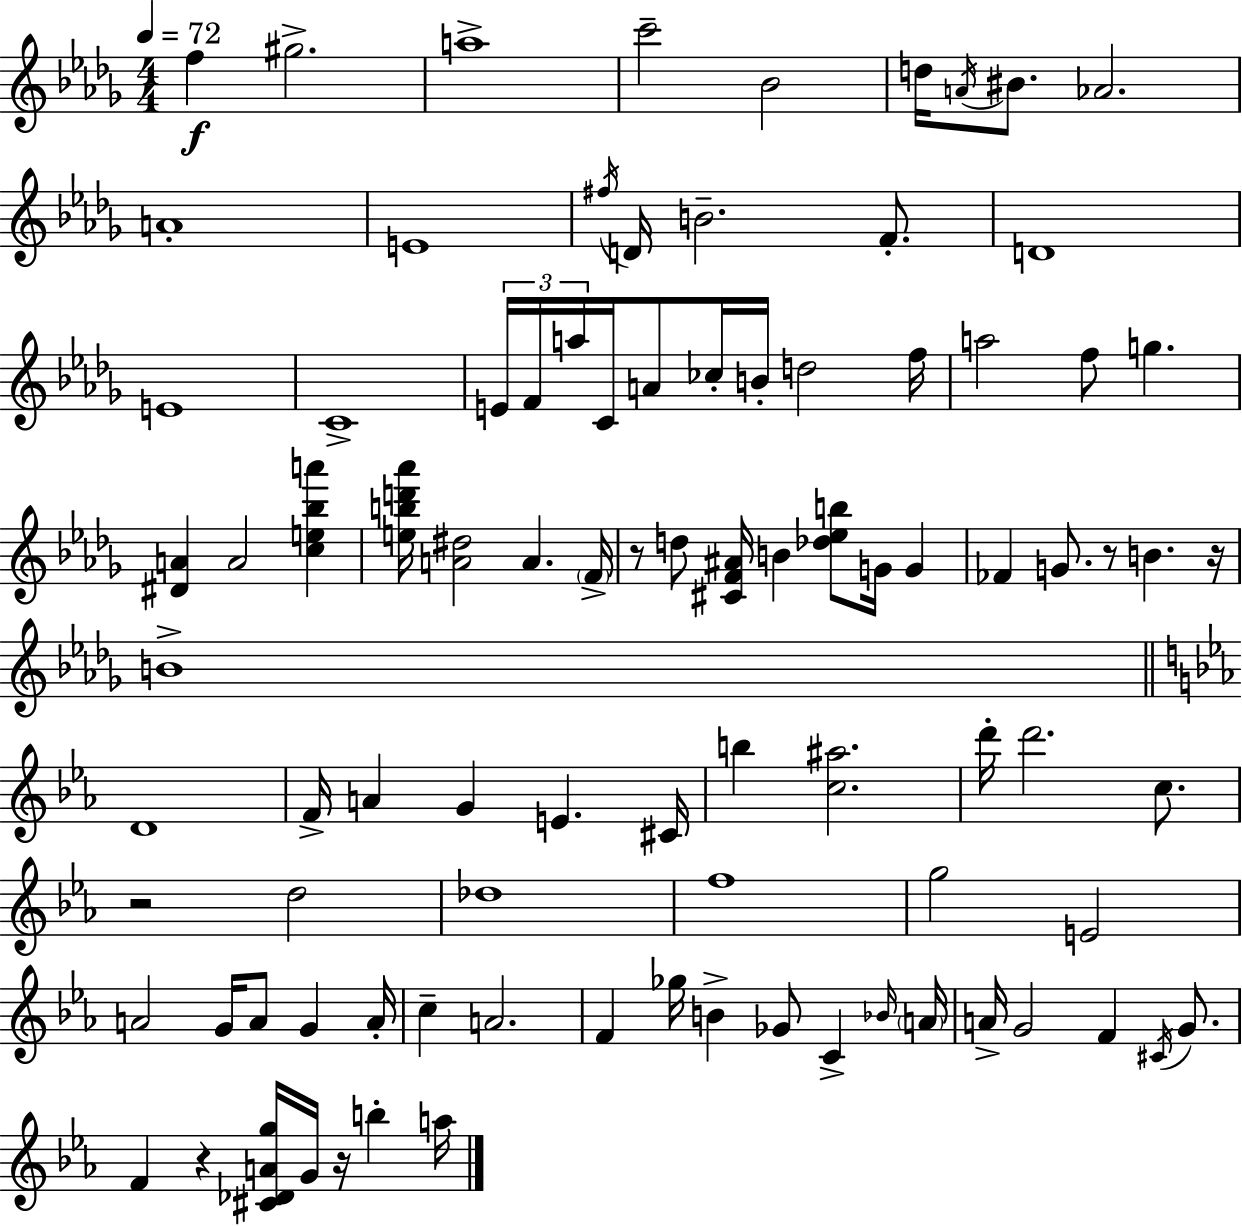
X:1
T:
M:4/4
L:1/8
Q:1/4=72
K:Bbm
!f!f2 !accent!^g6 | !accent!=a8 | !tenuto!c'4 B4 | =d/2 {/=A/2} ^B3/2 _A6 |
.=A8 | =E8 | {/^f/2} =D/2 !tenuto!=B6 .=F3/2 | =D8 |
=E8 | !accent!C8 | (3=E/2 F/2 =a/2 C/2 =A ._c/2 .=B/2 =d4 f/2 | =a4 f =g3 |
[^D=A]2 =A4 [c=eb=a']2 | [=e=b=d'a']/2 [=A^d]4 =A3 !accent!F/2 | z =d [^CF^A]/2 =B2 [_de=b] =G/2 =G2 | _F2 =G3/2 z =B3 z/2 |
!accent!=B8 ||
K:Eb
D8 | !accent!F/2 =A2 G2 =E3 ^C/2 | =b2 [c^a]6 | .d'/2 d'6 c3/2 |
z4 d4 | _d8 | f8 | g4 =E4 |
=A4 G/2 =A G2 .=A/2 | !tenuto!c2 =A6 | F2 _g/2 !accent!=B2 _G !accent!C2 {_B/2} =A/2 | !accent!=A/2 G4 F2 {/^C/2} G3/2 |
F2 z2 [^C_D=Ag]/2 G/2 z/2 .=b2 =a/2 |]